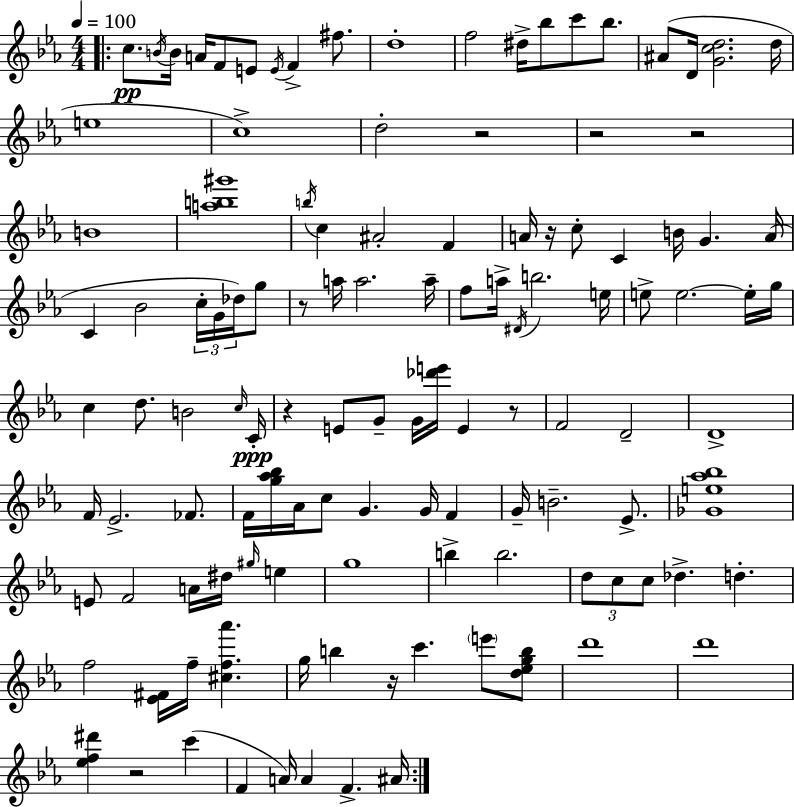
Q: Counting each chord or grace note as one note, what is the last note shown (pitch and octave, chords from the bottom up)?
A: A#4